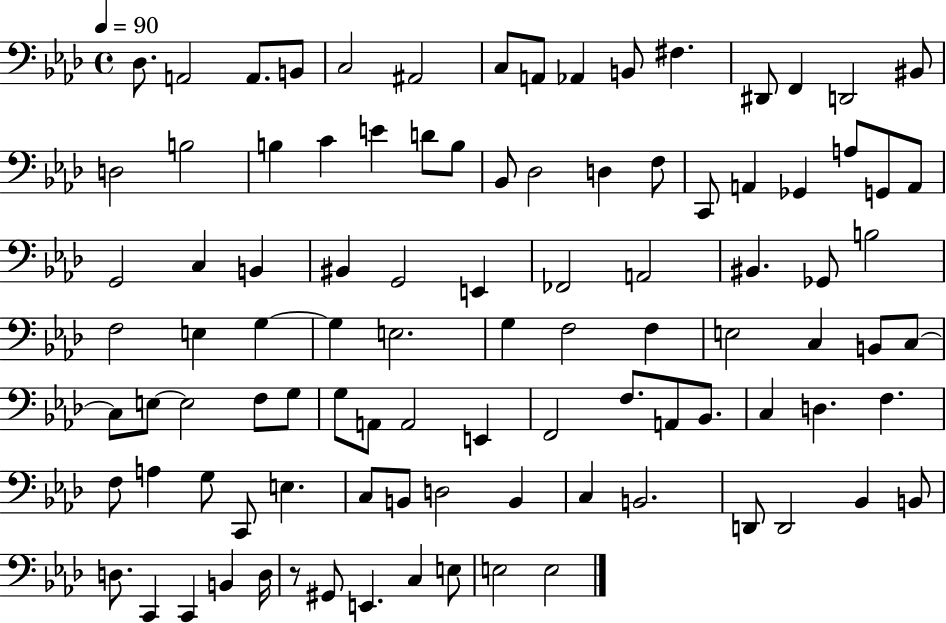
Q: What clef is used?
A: bass